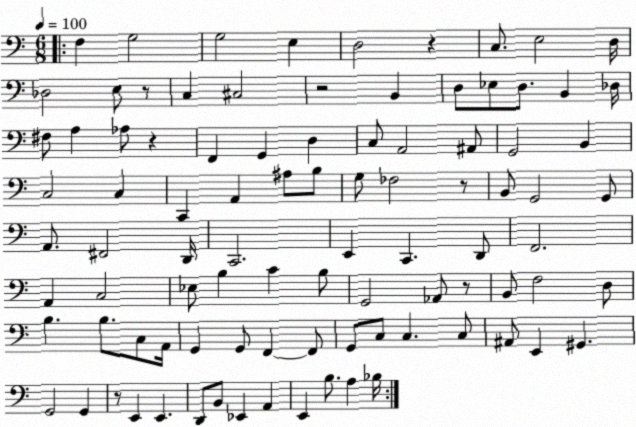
X:1
T:
M:6/8
L:1/8
Q:1/4=100
K:C clef=bass
|: F,2 G,4 | G,4 E,2 | D,4 z2 | C,3/2 E,4 D,/2 |
_D,4 E, z | C,2 ^C,4 | z4 B,,2 | D, _E, D,3/2 B,,2 _D,/2 |
^F, A,2 _A, z2 | F,,2 G,,2 D,2 | C, A,,4 ^A,, | G,,4 B,,2 |
C,4 C,2 | C,,2 A,,2 ^A, B, | G, _F,4 z | B,, G,,4 G,, |
A,,3/2 ^F,,4 D,,/2 | C,,6 | E,,2 C,,3 D,, | F,,6 |
A,,2 C,4 | _E, B,2 C2 B, | G,,4 _A,, z | B,, F,4 D, |
B,3 B,3/2 C, A,,/2 | G,,2 G,, F,,2- F,, | G,, C, C,3 C, | ^A,, E,,2 ^G,,3 |
G,,4 G,,2 | z E,,2 E,,3 | D,, B,, _E,,2 A,,2 | E,,2 B,3/2 A,2 _B,/2 :|